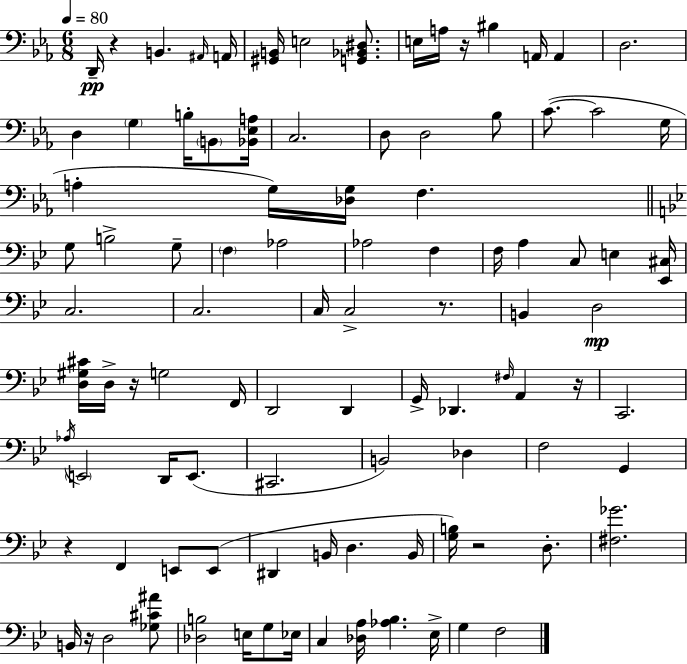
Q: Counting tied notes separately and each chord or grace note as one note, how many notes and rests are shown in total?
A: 98